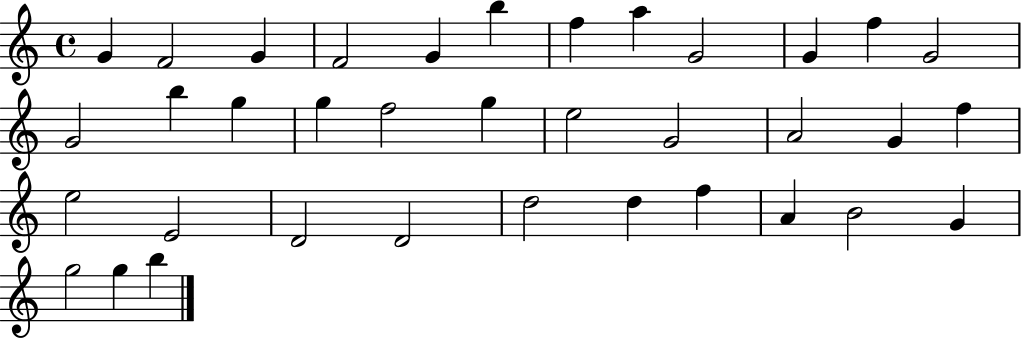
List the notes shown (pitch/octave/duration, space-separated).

G4/q F4/h G4/q F4/h G4/q B5/q F5/q A5/q G4/h G4/q F5/q G4/h G4/h B5/q G5/q G5/q F5/h G5/q E5/h G4/h A4/h G4/q F5/q E5/h E4/h D4/h D4/h D5/h D5/q F5/q A4/q B4/h G4/q G5/h G5/q B5/q